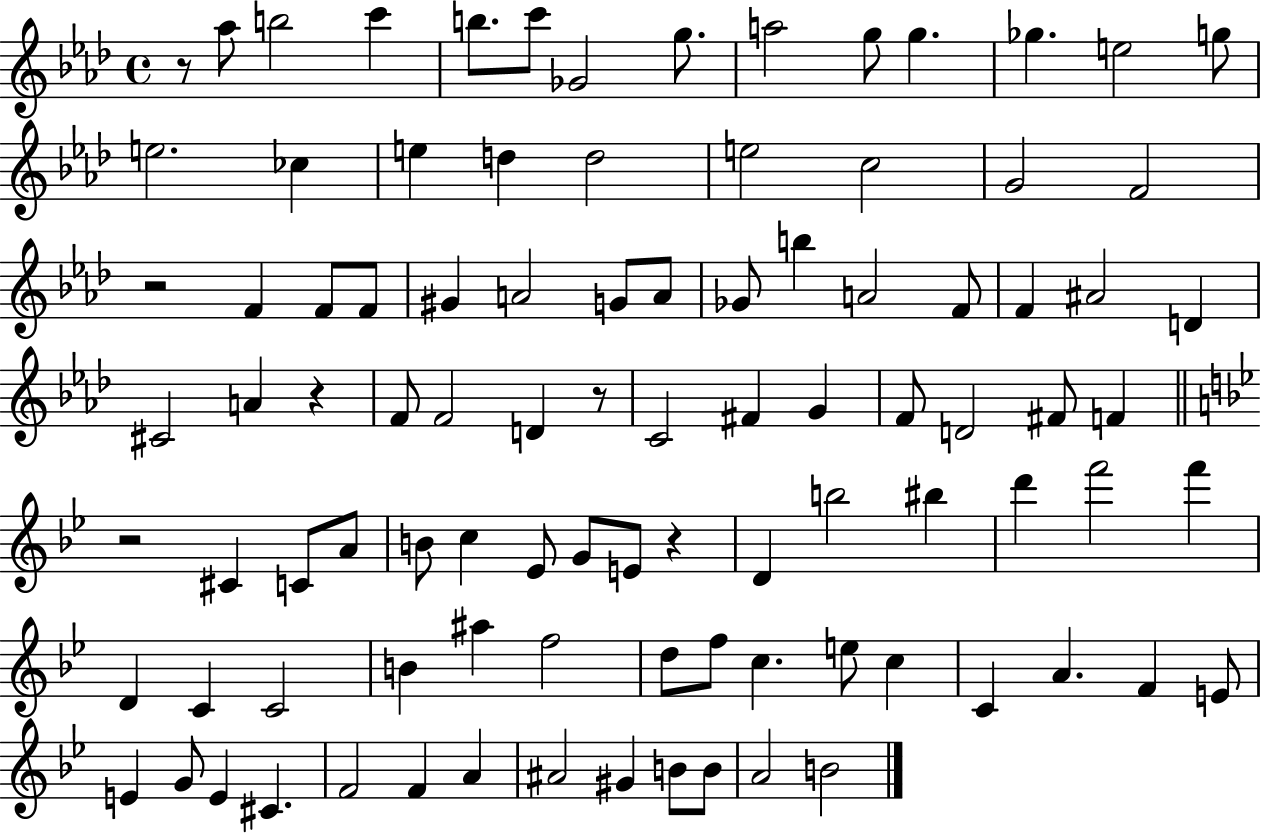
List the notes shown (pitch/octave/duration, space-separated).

R/e Ab5/e B5/h C6/q B5/e. C6/e Gb4/h G5/e. A5/h G5/e G5/q. Gb5/q. E5/h G5/e E5/h. Cb5/q E5/q D5/q D5/h E5/h C5/h G4/h F4/h R/h F4/q F4/e F4/e G#4/q A4/h G4/e A4/e Gb4/e B5/q A4/h F4/e F4/q A#4/h D4/q C#4/h A4/q R/q F4/e F4/h D4/q R/e C4/h F#4/q G4/q F4/e D4/h F#4/e F4/q R/h C#4/q C4/e A4/e B4/e C5/q Eb4/e G4/e E4/e R/q D4/q B5/h B#5/q D6/q F6/h F6/q D4/q C4/q C4/h B4/q A#5/q F5/h D5/e F5/e C5/q. E5/e C5/q C4/q A4/q. F4/q E4/e E4/q G4/e E4/q C#4/q. F4/h F4/q A4/q A#4/h G#4/q B4/e B4/e A4/h B4/h